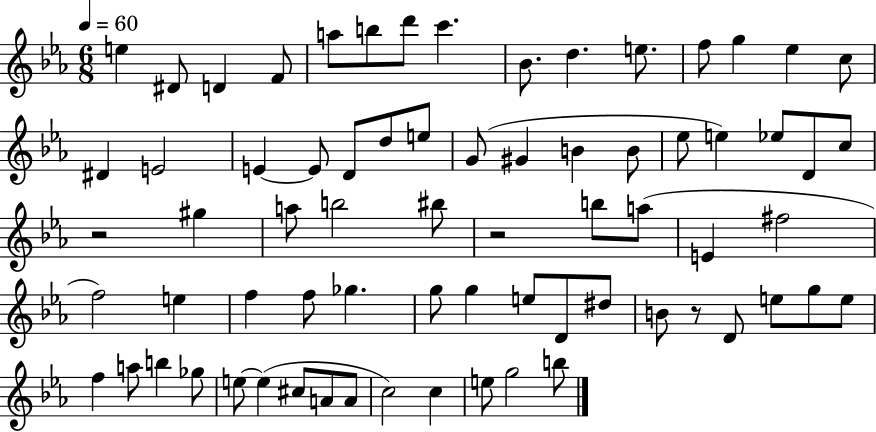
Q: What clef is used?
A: treble